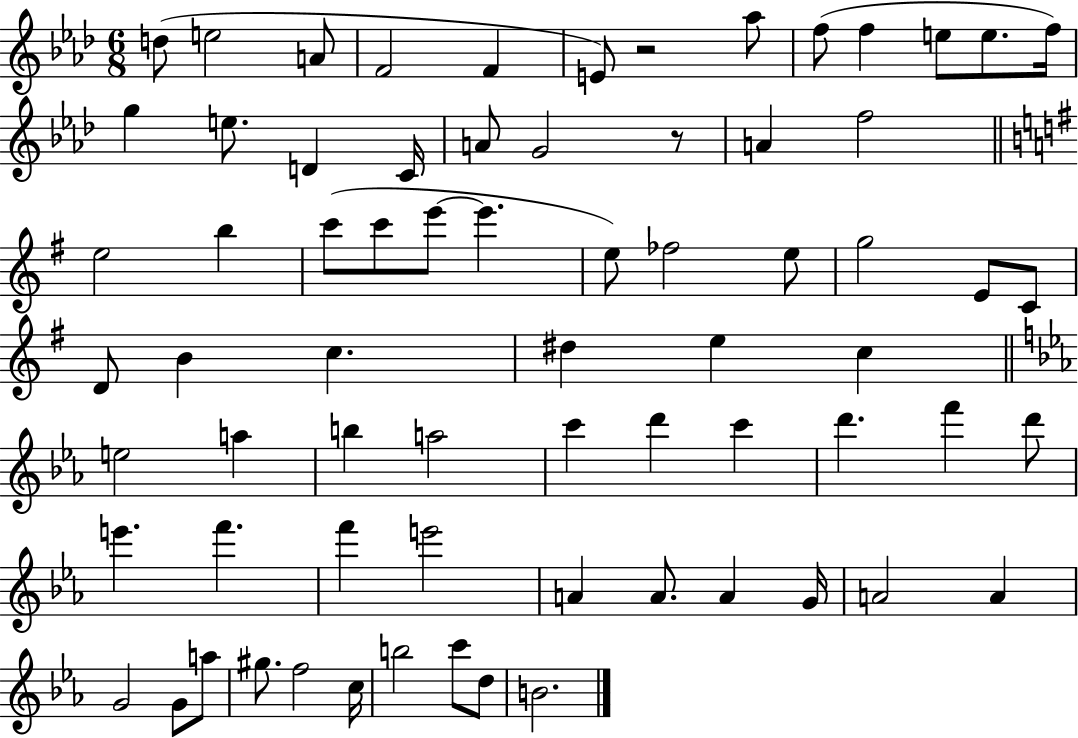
X:1
T:
M:6/8
L:1/8
K:Ab
(=d =e4 =A | F4 F2 | =E) z4 a | (f f2 =e =e3/2 f/2) |
g2 =e3/2 =D2 C/2 | =A G4 z | =A2 f4 ||
K:Em
e4 b2 | (c' c' e'- e'3 | e) _f4 e | g4 E C |
D B2 c3 | ^d2 e2 c2 ||
K:Eb
=e4 =a2 | =b2 =a4 | c'2 d'2 c'2 | d'3 f'2 d' |
=e'3 f'3 | f'2 =e'4 | =A2 =A3/2 =A2 G/2 | =A4 =A2 |
G4 G =a | ^g3/2 f4 c/2 | =b4 c' d | =B6 |]